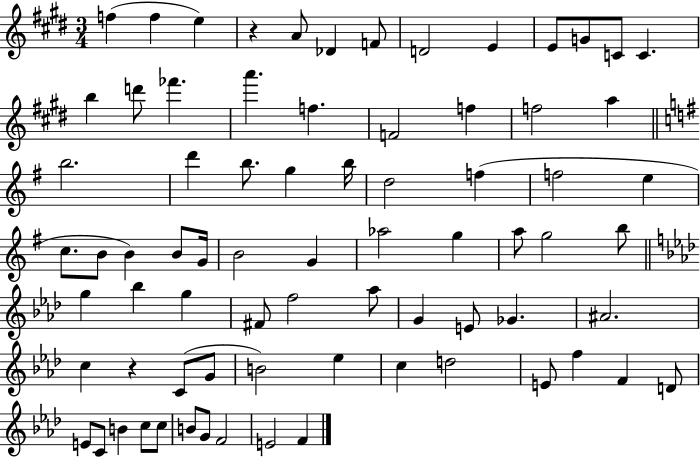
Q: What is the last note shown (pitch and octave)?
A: F4